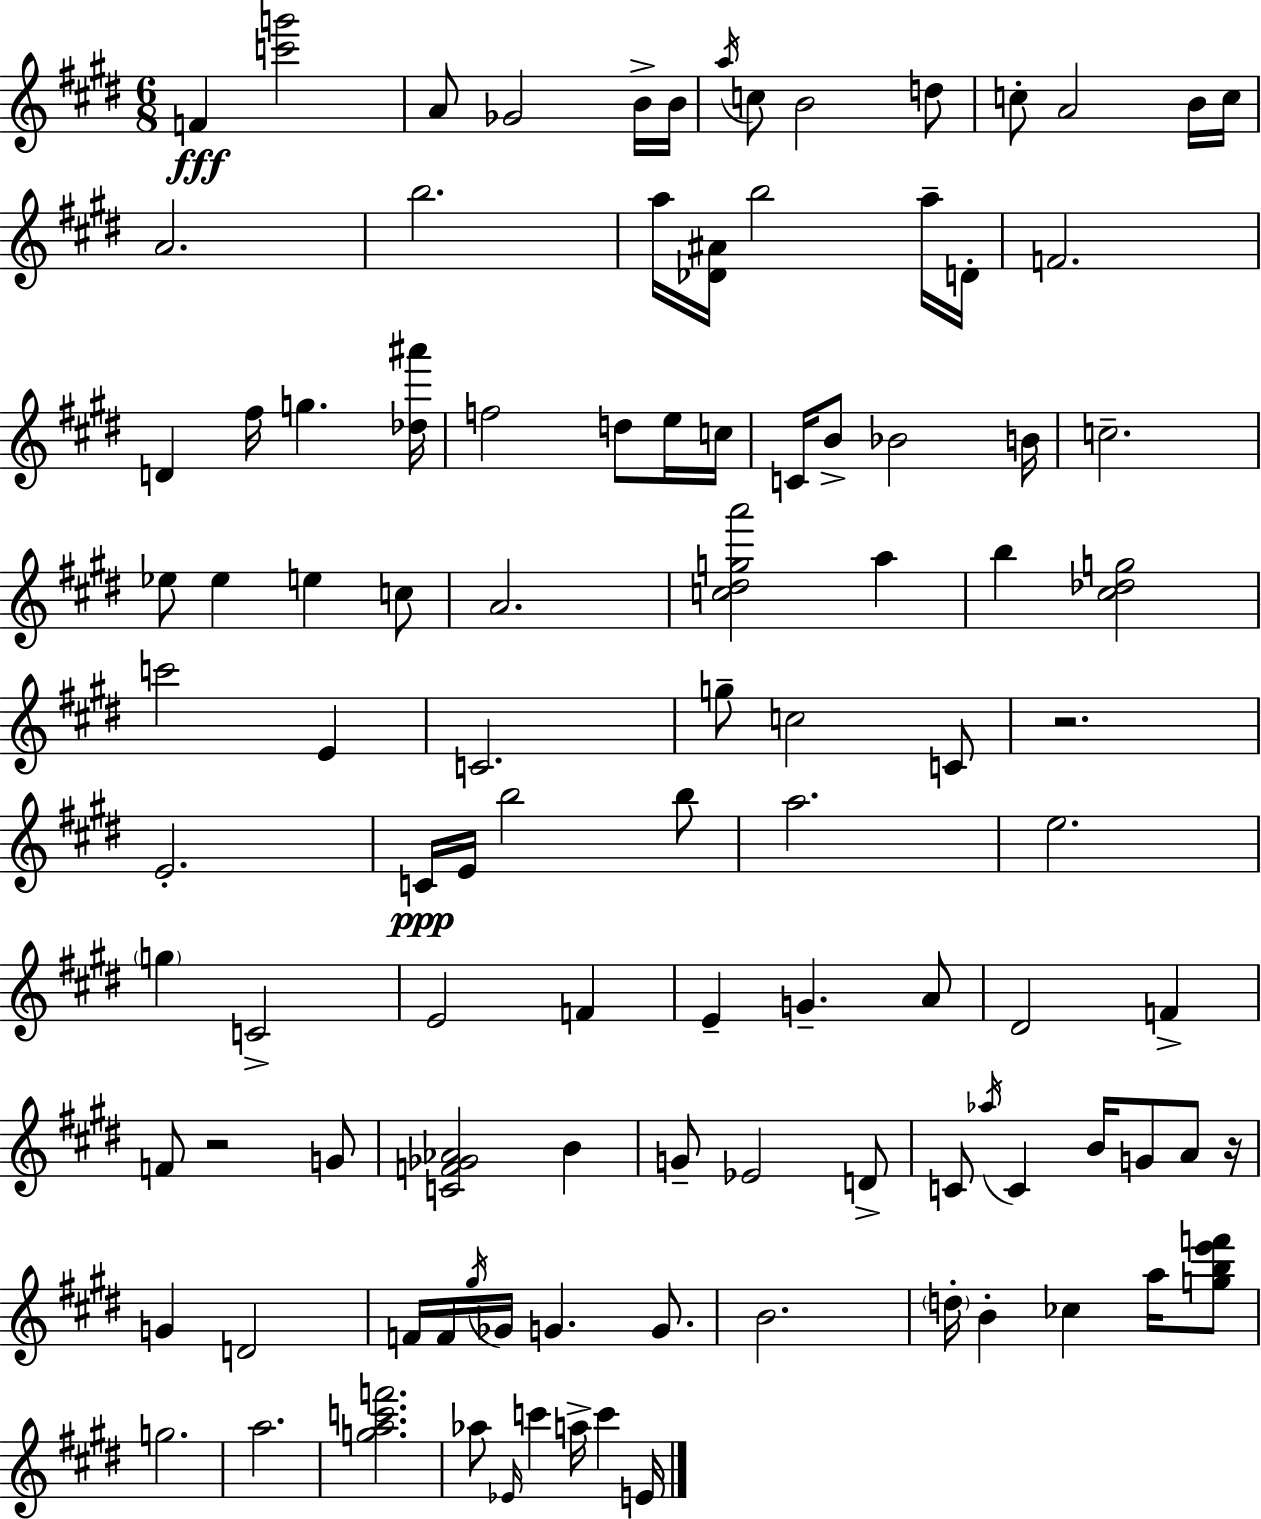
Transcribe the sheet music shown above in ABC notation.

X:1
T:
M:6/8
L:1/8
K:E
!fff!=F2 [=c'=g']4 | A _G4 !accent!B/2 B/2 | {/a/2} =c B4 =d | .=c A4 B/2 =c/2 |
A6 | b6 | a/2 [_D^A]/2 b4 !tenuto!=a/2 .=D/2 | =F6 |
=D2 f/2 =g3 [_d^a']/2 | =f4 =d e/2 =c/2 | =C/2 !accent!B _B4 =B/2 | !tenuto!=c6 |
_e _e2 =e2 =c | A6 | [=cd=ga']4 a2 | b2 [c_d=g]4 |
=c'4 E2 | =C6 | !tenuto!=g =c4 =C | z6 |
.E6 | !ppp!=C/2 E/2 b4 b | a6 | e6 |
=g2 !accent!=C4 | E4 =F2 | !tenuto!E2 !tenuto!=G3 A | D4 !accent!=F2 |
=F z4 =G | [=C=F_G_A]4 B2 | !tenuto!=G _E4 !accent!=D | =C {/_a/2} =C2 B/2 =G =A z/2 |
=G2 =D4 | =F/2 =F/2 {/g/2} _G/2 =G3 =G3/2 | B6 | .=d/2 .B2 _c2 a/2 [=gbe'=f'] |
=g6 | a6 | [=ga=c'=f']6 | _a {_E/2} =c'2 !accent!=a/2 =c'2 =E/2 |]